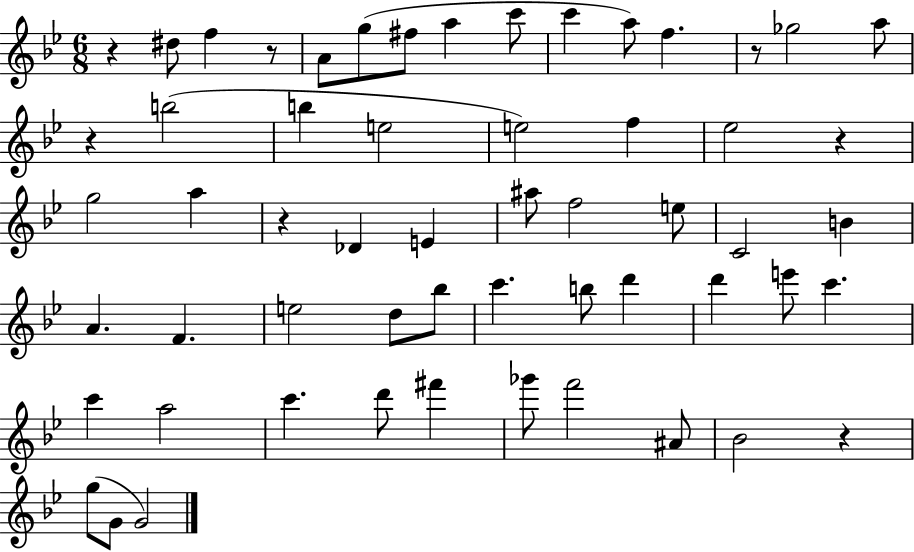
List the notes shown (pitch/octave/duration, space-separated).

R/q D#5/e F5/q R/e A4/e G5/e F#5/e A5/q C6/e C6/q A5/e F5/q. R/e Gb5/h A5/e R/q B5/h B5/q E5/h E5/h F5/q Eb5/h R/q G5/h A5/q R/q Db4/q E4/q A#5/e F5/h E5/e C4/h B4/q A4/q. F4/q. E5/h D5/e Bb5/e C6/q. B5/e D6/q D6/q E6/e C6/q. C6/q A5/h C6/q. D6/e F#6/q Gb6/e F6/h A#4/e Bb4/h R/q G5/e G4/e G4/h